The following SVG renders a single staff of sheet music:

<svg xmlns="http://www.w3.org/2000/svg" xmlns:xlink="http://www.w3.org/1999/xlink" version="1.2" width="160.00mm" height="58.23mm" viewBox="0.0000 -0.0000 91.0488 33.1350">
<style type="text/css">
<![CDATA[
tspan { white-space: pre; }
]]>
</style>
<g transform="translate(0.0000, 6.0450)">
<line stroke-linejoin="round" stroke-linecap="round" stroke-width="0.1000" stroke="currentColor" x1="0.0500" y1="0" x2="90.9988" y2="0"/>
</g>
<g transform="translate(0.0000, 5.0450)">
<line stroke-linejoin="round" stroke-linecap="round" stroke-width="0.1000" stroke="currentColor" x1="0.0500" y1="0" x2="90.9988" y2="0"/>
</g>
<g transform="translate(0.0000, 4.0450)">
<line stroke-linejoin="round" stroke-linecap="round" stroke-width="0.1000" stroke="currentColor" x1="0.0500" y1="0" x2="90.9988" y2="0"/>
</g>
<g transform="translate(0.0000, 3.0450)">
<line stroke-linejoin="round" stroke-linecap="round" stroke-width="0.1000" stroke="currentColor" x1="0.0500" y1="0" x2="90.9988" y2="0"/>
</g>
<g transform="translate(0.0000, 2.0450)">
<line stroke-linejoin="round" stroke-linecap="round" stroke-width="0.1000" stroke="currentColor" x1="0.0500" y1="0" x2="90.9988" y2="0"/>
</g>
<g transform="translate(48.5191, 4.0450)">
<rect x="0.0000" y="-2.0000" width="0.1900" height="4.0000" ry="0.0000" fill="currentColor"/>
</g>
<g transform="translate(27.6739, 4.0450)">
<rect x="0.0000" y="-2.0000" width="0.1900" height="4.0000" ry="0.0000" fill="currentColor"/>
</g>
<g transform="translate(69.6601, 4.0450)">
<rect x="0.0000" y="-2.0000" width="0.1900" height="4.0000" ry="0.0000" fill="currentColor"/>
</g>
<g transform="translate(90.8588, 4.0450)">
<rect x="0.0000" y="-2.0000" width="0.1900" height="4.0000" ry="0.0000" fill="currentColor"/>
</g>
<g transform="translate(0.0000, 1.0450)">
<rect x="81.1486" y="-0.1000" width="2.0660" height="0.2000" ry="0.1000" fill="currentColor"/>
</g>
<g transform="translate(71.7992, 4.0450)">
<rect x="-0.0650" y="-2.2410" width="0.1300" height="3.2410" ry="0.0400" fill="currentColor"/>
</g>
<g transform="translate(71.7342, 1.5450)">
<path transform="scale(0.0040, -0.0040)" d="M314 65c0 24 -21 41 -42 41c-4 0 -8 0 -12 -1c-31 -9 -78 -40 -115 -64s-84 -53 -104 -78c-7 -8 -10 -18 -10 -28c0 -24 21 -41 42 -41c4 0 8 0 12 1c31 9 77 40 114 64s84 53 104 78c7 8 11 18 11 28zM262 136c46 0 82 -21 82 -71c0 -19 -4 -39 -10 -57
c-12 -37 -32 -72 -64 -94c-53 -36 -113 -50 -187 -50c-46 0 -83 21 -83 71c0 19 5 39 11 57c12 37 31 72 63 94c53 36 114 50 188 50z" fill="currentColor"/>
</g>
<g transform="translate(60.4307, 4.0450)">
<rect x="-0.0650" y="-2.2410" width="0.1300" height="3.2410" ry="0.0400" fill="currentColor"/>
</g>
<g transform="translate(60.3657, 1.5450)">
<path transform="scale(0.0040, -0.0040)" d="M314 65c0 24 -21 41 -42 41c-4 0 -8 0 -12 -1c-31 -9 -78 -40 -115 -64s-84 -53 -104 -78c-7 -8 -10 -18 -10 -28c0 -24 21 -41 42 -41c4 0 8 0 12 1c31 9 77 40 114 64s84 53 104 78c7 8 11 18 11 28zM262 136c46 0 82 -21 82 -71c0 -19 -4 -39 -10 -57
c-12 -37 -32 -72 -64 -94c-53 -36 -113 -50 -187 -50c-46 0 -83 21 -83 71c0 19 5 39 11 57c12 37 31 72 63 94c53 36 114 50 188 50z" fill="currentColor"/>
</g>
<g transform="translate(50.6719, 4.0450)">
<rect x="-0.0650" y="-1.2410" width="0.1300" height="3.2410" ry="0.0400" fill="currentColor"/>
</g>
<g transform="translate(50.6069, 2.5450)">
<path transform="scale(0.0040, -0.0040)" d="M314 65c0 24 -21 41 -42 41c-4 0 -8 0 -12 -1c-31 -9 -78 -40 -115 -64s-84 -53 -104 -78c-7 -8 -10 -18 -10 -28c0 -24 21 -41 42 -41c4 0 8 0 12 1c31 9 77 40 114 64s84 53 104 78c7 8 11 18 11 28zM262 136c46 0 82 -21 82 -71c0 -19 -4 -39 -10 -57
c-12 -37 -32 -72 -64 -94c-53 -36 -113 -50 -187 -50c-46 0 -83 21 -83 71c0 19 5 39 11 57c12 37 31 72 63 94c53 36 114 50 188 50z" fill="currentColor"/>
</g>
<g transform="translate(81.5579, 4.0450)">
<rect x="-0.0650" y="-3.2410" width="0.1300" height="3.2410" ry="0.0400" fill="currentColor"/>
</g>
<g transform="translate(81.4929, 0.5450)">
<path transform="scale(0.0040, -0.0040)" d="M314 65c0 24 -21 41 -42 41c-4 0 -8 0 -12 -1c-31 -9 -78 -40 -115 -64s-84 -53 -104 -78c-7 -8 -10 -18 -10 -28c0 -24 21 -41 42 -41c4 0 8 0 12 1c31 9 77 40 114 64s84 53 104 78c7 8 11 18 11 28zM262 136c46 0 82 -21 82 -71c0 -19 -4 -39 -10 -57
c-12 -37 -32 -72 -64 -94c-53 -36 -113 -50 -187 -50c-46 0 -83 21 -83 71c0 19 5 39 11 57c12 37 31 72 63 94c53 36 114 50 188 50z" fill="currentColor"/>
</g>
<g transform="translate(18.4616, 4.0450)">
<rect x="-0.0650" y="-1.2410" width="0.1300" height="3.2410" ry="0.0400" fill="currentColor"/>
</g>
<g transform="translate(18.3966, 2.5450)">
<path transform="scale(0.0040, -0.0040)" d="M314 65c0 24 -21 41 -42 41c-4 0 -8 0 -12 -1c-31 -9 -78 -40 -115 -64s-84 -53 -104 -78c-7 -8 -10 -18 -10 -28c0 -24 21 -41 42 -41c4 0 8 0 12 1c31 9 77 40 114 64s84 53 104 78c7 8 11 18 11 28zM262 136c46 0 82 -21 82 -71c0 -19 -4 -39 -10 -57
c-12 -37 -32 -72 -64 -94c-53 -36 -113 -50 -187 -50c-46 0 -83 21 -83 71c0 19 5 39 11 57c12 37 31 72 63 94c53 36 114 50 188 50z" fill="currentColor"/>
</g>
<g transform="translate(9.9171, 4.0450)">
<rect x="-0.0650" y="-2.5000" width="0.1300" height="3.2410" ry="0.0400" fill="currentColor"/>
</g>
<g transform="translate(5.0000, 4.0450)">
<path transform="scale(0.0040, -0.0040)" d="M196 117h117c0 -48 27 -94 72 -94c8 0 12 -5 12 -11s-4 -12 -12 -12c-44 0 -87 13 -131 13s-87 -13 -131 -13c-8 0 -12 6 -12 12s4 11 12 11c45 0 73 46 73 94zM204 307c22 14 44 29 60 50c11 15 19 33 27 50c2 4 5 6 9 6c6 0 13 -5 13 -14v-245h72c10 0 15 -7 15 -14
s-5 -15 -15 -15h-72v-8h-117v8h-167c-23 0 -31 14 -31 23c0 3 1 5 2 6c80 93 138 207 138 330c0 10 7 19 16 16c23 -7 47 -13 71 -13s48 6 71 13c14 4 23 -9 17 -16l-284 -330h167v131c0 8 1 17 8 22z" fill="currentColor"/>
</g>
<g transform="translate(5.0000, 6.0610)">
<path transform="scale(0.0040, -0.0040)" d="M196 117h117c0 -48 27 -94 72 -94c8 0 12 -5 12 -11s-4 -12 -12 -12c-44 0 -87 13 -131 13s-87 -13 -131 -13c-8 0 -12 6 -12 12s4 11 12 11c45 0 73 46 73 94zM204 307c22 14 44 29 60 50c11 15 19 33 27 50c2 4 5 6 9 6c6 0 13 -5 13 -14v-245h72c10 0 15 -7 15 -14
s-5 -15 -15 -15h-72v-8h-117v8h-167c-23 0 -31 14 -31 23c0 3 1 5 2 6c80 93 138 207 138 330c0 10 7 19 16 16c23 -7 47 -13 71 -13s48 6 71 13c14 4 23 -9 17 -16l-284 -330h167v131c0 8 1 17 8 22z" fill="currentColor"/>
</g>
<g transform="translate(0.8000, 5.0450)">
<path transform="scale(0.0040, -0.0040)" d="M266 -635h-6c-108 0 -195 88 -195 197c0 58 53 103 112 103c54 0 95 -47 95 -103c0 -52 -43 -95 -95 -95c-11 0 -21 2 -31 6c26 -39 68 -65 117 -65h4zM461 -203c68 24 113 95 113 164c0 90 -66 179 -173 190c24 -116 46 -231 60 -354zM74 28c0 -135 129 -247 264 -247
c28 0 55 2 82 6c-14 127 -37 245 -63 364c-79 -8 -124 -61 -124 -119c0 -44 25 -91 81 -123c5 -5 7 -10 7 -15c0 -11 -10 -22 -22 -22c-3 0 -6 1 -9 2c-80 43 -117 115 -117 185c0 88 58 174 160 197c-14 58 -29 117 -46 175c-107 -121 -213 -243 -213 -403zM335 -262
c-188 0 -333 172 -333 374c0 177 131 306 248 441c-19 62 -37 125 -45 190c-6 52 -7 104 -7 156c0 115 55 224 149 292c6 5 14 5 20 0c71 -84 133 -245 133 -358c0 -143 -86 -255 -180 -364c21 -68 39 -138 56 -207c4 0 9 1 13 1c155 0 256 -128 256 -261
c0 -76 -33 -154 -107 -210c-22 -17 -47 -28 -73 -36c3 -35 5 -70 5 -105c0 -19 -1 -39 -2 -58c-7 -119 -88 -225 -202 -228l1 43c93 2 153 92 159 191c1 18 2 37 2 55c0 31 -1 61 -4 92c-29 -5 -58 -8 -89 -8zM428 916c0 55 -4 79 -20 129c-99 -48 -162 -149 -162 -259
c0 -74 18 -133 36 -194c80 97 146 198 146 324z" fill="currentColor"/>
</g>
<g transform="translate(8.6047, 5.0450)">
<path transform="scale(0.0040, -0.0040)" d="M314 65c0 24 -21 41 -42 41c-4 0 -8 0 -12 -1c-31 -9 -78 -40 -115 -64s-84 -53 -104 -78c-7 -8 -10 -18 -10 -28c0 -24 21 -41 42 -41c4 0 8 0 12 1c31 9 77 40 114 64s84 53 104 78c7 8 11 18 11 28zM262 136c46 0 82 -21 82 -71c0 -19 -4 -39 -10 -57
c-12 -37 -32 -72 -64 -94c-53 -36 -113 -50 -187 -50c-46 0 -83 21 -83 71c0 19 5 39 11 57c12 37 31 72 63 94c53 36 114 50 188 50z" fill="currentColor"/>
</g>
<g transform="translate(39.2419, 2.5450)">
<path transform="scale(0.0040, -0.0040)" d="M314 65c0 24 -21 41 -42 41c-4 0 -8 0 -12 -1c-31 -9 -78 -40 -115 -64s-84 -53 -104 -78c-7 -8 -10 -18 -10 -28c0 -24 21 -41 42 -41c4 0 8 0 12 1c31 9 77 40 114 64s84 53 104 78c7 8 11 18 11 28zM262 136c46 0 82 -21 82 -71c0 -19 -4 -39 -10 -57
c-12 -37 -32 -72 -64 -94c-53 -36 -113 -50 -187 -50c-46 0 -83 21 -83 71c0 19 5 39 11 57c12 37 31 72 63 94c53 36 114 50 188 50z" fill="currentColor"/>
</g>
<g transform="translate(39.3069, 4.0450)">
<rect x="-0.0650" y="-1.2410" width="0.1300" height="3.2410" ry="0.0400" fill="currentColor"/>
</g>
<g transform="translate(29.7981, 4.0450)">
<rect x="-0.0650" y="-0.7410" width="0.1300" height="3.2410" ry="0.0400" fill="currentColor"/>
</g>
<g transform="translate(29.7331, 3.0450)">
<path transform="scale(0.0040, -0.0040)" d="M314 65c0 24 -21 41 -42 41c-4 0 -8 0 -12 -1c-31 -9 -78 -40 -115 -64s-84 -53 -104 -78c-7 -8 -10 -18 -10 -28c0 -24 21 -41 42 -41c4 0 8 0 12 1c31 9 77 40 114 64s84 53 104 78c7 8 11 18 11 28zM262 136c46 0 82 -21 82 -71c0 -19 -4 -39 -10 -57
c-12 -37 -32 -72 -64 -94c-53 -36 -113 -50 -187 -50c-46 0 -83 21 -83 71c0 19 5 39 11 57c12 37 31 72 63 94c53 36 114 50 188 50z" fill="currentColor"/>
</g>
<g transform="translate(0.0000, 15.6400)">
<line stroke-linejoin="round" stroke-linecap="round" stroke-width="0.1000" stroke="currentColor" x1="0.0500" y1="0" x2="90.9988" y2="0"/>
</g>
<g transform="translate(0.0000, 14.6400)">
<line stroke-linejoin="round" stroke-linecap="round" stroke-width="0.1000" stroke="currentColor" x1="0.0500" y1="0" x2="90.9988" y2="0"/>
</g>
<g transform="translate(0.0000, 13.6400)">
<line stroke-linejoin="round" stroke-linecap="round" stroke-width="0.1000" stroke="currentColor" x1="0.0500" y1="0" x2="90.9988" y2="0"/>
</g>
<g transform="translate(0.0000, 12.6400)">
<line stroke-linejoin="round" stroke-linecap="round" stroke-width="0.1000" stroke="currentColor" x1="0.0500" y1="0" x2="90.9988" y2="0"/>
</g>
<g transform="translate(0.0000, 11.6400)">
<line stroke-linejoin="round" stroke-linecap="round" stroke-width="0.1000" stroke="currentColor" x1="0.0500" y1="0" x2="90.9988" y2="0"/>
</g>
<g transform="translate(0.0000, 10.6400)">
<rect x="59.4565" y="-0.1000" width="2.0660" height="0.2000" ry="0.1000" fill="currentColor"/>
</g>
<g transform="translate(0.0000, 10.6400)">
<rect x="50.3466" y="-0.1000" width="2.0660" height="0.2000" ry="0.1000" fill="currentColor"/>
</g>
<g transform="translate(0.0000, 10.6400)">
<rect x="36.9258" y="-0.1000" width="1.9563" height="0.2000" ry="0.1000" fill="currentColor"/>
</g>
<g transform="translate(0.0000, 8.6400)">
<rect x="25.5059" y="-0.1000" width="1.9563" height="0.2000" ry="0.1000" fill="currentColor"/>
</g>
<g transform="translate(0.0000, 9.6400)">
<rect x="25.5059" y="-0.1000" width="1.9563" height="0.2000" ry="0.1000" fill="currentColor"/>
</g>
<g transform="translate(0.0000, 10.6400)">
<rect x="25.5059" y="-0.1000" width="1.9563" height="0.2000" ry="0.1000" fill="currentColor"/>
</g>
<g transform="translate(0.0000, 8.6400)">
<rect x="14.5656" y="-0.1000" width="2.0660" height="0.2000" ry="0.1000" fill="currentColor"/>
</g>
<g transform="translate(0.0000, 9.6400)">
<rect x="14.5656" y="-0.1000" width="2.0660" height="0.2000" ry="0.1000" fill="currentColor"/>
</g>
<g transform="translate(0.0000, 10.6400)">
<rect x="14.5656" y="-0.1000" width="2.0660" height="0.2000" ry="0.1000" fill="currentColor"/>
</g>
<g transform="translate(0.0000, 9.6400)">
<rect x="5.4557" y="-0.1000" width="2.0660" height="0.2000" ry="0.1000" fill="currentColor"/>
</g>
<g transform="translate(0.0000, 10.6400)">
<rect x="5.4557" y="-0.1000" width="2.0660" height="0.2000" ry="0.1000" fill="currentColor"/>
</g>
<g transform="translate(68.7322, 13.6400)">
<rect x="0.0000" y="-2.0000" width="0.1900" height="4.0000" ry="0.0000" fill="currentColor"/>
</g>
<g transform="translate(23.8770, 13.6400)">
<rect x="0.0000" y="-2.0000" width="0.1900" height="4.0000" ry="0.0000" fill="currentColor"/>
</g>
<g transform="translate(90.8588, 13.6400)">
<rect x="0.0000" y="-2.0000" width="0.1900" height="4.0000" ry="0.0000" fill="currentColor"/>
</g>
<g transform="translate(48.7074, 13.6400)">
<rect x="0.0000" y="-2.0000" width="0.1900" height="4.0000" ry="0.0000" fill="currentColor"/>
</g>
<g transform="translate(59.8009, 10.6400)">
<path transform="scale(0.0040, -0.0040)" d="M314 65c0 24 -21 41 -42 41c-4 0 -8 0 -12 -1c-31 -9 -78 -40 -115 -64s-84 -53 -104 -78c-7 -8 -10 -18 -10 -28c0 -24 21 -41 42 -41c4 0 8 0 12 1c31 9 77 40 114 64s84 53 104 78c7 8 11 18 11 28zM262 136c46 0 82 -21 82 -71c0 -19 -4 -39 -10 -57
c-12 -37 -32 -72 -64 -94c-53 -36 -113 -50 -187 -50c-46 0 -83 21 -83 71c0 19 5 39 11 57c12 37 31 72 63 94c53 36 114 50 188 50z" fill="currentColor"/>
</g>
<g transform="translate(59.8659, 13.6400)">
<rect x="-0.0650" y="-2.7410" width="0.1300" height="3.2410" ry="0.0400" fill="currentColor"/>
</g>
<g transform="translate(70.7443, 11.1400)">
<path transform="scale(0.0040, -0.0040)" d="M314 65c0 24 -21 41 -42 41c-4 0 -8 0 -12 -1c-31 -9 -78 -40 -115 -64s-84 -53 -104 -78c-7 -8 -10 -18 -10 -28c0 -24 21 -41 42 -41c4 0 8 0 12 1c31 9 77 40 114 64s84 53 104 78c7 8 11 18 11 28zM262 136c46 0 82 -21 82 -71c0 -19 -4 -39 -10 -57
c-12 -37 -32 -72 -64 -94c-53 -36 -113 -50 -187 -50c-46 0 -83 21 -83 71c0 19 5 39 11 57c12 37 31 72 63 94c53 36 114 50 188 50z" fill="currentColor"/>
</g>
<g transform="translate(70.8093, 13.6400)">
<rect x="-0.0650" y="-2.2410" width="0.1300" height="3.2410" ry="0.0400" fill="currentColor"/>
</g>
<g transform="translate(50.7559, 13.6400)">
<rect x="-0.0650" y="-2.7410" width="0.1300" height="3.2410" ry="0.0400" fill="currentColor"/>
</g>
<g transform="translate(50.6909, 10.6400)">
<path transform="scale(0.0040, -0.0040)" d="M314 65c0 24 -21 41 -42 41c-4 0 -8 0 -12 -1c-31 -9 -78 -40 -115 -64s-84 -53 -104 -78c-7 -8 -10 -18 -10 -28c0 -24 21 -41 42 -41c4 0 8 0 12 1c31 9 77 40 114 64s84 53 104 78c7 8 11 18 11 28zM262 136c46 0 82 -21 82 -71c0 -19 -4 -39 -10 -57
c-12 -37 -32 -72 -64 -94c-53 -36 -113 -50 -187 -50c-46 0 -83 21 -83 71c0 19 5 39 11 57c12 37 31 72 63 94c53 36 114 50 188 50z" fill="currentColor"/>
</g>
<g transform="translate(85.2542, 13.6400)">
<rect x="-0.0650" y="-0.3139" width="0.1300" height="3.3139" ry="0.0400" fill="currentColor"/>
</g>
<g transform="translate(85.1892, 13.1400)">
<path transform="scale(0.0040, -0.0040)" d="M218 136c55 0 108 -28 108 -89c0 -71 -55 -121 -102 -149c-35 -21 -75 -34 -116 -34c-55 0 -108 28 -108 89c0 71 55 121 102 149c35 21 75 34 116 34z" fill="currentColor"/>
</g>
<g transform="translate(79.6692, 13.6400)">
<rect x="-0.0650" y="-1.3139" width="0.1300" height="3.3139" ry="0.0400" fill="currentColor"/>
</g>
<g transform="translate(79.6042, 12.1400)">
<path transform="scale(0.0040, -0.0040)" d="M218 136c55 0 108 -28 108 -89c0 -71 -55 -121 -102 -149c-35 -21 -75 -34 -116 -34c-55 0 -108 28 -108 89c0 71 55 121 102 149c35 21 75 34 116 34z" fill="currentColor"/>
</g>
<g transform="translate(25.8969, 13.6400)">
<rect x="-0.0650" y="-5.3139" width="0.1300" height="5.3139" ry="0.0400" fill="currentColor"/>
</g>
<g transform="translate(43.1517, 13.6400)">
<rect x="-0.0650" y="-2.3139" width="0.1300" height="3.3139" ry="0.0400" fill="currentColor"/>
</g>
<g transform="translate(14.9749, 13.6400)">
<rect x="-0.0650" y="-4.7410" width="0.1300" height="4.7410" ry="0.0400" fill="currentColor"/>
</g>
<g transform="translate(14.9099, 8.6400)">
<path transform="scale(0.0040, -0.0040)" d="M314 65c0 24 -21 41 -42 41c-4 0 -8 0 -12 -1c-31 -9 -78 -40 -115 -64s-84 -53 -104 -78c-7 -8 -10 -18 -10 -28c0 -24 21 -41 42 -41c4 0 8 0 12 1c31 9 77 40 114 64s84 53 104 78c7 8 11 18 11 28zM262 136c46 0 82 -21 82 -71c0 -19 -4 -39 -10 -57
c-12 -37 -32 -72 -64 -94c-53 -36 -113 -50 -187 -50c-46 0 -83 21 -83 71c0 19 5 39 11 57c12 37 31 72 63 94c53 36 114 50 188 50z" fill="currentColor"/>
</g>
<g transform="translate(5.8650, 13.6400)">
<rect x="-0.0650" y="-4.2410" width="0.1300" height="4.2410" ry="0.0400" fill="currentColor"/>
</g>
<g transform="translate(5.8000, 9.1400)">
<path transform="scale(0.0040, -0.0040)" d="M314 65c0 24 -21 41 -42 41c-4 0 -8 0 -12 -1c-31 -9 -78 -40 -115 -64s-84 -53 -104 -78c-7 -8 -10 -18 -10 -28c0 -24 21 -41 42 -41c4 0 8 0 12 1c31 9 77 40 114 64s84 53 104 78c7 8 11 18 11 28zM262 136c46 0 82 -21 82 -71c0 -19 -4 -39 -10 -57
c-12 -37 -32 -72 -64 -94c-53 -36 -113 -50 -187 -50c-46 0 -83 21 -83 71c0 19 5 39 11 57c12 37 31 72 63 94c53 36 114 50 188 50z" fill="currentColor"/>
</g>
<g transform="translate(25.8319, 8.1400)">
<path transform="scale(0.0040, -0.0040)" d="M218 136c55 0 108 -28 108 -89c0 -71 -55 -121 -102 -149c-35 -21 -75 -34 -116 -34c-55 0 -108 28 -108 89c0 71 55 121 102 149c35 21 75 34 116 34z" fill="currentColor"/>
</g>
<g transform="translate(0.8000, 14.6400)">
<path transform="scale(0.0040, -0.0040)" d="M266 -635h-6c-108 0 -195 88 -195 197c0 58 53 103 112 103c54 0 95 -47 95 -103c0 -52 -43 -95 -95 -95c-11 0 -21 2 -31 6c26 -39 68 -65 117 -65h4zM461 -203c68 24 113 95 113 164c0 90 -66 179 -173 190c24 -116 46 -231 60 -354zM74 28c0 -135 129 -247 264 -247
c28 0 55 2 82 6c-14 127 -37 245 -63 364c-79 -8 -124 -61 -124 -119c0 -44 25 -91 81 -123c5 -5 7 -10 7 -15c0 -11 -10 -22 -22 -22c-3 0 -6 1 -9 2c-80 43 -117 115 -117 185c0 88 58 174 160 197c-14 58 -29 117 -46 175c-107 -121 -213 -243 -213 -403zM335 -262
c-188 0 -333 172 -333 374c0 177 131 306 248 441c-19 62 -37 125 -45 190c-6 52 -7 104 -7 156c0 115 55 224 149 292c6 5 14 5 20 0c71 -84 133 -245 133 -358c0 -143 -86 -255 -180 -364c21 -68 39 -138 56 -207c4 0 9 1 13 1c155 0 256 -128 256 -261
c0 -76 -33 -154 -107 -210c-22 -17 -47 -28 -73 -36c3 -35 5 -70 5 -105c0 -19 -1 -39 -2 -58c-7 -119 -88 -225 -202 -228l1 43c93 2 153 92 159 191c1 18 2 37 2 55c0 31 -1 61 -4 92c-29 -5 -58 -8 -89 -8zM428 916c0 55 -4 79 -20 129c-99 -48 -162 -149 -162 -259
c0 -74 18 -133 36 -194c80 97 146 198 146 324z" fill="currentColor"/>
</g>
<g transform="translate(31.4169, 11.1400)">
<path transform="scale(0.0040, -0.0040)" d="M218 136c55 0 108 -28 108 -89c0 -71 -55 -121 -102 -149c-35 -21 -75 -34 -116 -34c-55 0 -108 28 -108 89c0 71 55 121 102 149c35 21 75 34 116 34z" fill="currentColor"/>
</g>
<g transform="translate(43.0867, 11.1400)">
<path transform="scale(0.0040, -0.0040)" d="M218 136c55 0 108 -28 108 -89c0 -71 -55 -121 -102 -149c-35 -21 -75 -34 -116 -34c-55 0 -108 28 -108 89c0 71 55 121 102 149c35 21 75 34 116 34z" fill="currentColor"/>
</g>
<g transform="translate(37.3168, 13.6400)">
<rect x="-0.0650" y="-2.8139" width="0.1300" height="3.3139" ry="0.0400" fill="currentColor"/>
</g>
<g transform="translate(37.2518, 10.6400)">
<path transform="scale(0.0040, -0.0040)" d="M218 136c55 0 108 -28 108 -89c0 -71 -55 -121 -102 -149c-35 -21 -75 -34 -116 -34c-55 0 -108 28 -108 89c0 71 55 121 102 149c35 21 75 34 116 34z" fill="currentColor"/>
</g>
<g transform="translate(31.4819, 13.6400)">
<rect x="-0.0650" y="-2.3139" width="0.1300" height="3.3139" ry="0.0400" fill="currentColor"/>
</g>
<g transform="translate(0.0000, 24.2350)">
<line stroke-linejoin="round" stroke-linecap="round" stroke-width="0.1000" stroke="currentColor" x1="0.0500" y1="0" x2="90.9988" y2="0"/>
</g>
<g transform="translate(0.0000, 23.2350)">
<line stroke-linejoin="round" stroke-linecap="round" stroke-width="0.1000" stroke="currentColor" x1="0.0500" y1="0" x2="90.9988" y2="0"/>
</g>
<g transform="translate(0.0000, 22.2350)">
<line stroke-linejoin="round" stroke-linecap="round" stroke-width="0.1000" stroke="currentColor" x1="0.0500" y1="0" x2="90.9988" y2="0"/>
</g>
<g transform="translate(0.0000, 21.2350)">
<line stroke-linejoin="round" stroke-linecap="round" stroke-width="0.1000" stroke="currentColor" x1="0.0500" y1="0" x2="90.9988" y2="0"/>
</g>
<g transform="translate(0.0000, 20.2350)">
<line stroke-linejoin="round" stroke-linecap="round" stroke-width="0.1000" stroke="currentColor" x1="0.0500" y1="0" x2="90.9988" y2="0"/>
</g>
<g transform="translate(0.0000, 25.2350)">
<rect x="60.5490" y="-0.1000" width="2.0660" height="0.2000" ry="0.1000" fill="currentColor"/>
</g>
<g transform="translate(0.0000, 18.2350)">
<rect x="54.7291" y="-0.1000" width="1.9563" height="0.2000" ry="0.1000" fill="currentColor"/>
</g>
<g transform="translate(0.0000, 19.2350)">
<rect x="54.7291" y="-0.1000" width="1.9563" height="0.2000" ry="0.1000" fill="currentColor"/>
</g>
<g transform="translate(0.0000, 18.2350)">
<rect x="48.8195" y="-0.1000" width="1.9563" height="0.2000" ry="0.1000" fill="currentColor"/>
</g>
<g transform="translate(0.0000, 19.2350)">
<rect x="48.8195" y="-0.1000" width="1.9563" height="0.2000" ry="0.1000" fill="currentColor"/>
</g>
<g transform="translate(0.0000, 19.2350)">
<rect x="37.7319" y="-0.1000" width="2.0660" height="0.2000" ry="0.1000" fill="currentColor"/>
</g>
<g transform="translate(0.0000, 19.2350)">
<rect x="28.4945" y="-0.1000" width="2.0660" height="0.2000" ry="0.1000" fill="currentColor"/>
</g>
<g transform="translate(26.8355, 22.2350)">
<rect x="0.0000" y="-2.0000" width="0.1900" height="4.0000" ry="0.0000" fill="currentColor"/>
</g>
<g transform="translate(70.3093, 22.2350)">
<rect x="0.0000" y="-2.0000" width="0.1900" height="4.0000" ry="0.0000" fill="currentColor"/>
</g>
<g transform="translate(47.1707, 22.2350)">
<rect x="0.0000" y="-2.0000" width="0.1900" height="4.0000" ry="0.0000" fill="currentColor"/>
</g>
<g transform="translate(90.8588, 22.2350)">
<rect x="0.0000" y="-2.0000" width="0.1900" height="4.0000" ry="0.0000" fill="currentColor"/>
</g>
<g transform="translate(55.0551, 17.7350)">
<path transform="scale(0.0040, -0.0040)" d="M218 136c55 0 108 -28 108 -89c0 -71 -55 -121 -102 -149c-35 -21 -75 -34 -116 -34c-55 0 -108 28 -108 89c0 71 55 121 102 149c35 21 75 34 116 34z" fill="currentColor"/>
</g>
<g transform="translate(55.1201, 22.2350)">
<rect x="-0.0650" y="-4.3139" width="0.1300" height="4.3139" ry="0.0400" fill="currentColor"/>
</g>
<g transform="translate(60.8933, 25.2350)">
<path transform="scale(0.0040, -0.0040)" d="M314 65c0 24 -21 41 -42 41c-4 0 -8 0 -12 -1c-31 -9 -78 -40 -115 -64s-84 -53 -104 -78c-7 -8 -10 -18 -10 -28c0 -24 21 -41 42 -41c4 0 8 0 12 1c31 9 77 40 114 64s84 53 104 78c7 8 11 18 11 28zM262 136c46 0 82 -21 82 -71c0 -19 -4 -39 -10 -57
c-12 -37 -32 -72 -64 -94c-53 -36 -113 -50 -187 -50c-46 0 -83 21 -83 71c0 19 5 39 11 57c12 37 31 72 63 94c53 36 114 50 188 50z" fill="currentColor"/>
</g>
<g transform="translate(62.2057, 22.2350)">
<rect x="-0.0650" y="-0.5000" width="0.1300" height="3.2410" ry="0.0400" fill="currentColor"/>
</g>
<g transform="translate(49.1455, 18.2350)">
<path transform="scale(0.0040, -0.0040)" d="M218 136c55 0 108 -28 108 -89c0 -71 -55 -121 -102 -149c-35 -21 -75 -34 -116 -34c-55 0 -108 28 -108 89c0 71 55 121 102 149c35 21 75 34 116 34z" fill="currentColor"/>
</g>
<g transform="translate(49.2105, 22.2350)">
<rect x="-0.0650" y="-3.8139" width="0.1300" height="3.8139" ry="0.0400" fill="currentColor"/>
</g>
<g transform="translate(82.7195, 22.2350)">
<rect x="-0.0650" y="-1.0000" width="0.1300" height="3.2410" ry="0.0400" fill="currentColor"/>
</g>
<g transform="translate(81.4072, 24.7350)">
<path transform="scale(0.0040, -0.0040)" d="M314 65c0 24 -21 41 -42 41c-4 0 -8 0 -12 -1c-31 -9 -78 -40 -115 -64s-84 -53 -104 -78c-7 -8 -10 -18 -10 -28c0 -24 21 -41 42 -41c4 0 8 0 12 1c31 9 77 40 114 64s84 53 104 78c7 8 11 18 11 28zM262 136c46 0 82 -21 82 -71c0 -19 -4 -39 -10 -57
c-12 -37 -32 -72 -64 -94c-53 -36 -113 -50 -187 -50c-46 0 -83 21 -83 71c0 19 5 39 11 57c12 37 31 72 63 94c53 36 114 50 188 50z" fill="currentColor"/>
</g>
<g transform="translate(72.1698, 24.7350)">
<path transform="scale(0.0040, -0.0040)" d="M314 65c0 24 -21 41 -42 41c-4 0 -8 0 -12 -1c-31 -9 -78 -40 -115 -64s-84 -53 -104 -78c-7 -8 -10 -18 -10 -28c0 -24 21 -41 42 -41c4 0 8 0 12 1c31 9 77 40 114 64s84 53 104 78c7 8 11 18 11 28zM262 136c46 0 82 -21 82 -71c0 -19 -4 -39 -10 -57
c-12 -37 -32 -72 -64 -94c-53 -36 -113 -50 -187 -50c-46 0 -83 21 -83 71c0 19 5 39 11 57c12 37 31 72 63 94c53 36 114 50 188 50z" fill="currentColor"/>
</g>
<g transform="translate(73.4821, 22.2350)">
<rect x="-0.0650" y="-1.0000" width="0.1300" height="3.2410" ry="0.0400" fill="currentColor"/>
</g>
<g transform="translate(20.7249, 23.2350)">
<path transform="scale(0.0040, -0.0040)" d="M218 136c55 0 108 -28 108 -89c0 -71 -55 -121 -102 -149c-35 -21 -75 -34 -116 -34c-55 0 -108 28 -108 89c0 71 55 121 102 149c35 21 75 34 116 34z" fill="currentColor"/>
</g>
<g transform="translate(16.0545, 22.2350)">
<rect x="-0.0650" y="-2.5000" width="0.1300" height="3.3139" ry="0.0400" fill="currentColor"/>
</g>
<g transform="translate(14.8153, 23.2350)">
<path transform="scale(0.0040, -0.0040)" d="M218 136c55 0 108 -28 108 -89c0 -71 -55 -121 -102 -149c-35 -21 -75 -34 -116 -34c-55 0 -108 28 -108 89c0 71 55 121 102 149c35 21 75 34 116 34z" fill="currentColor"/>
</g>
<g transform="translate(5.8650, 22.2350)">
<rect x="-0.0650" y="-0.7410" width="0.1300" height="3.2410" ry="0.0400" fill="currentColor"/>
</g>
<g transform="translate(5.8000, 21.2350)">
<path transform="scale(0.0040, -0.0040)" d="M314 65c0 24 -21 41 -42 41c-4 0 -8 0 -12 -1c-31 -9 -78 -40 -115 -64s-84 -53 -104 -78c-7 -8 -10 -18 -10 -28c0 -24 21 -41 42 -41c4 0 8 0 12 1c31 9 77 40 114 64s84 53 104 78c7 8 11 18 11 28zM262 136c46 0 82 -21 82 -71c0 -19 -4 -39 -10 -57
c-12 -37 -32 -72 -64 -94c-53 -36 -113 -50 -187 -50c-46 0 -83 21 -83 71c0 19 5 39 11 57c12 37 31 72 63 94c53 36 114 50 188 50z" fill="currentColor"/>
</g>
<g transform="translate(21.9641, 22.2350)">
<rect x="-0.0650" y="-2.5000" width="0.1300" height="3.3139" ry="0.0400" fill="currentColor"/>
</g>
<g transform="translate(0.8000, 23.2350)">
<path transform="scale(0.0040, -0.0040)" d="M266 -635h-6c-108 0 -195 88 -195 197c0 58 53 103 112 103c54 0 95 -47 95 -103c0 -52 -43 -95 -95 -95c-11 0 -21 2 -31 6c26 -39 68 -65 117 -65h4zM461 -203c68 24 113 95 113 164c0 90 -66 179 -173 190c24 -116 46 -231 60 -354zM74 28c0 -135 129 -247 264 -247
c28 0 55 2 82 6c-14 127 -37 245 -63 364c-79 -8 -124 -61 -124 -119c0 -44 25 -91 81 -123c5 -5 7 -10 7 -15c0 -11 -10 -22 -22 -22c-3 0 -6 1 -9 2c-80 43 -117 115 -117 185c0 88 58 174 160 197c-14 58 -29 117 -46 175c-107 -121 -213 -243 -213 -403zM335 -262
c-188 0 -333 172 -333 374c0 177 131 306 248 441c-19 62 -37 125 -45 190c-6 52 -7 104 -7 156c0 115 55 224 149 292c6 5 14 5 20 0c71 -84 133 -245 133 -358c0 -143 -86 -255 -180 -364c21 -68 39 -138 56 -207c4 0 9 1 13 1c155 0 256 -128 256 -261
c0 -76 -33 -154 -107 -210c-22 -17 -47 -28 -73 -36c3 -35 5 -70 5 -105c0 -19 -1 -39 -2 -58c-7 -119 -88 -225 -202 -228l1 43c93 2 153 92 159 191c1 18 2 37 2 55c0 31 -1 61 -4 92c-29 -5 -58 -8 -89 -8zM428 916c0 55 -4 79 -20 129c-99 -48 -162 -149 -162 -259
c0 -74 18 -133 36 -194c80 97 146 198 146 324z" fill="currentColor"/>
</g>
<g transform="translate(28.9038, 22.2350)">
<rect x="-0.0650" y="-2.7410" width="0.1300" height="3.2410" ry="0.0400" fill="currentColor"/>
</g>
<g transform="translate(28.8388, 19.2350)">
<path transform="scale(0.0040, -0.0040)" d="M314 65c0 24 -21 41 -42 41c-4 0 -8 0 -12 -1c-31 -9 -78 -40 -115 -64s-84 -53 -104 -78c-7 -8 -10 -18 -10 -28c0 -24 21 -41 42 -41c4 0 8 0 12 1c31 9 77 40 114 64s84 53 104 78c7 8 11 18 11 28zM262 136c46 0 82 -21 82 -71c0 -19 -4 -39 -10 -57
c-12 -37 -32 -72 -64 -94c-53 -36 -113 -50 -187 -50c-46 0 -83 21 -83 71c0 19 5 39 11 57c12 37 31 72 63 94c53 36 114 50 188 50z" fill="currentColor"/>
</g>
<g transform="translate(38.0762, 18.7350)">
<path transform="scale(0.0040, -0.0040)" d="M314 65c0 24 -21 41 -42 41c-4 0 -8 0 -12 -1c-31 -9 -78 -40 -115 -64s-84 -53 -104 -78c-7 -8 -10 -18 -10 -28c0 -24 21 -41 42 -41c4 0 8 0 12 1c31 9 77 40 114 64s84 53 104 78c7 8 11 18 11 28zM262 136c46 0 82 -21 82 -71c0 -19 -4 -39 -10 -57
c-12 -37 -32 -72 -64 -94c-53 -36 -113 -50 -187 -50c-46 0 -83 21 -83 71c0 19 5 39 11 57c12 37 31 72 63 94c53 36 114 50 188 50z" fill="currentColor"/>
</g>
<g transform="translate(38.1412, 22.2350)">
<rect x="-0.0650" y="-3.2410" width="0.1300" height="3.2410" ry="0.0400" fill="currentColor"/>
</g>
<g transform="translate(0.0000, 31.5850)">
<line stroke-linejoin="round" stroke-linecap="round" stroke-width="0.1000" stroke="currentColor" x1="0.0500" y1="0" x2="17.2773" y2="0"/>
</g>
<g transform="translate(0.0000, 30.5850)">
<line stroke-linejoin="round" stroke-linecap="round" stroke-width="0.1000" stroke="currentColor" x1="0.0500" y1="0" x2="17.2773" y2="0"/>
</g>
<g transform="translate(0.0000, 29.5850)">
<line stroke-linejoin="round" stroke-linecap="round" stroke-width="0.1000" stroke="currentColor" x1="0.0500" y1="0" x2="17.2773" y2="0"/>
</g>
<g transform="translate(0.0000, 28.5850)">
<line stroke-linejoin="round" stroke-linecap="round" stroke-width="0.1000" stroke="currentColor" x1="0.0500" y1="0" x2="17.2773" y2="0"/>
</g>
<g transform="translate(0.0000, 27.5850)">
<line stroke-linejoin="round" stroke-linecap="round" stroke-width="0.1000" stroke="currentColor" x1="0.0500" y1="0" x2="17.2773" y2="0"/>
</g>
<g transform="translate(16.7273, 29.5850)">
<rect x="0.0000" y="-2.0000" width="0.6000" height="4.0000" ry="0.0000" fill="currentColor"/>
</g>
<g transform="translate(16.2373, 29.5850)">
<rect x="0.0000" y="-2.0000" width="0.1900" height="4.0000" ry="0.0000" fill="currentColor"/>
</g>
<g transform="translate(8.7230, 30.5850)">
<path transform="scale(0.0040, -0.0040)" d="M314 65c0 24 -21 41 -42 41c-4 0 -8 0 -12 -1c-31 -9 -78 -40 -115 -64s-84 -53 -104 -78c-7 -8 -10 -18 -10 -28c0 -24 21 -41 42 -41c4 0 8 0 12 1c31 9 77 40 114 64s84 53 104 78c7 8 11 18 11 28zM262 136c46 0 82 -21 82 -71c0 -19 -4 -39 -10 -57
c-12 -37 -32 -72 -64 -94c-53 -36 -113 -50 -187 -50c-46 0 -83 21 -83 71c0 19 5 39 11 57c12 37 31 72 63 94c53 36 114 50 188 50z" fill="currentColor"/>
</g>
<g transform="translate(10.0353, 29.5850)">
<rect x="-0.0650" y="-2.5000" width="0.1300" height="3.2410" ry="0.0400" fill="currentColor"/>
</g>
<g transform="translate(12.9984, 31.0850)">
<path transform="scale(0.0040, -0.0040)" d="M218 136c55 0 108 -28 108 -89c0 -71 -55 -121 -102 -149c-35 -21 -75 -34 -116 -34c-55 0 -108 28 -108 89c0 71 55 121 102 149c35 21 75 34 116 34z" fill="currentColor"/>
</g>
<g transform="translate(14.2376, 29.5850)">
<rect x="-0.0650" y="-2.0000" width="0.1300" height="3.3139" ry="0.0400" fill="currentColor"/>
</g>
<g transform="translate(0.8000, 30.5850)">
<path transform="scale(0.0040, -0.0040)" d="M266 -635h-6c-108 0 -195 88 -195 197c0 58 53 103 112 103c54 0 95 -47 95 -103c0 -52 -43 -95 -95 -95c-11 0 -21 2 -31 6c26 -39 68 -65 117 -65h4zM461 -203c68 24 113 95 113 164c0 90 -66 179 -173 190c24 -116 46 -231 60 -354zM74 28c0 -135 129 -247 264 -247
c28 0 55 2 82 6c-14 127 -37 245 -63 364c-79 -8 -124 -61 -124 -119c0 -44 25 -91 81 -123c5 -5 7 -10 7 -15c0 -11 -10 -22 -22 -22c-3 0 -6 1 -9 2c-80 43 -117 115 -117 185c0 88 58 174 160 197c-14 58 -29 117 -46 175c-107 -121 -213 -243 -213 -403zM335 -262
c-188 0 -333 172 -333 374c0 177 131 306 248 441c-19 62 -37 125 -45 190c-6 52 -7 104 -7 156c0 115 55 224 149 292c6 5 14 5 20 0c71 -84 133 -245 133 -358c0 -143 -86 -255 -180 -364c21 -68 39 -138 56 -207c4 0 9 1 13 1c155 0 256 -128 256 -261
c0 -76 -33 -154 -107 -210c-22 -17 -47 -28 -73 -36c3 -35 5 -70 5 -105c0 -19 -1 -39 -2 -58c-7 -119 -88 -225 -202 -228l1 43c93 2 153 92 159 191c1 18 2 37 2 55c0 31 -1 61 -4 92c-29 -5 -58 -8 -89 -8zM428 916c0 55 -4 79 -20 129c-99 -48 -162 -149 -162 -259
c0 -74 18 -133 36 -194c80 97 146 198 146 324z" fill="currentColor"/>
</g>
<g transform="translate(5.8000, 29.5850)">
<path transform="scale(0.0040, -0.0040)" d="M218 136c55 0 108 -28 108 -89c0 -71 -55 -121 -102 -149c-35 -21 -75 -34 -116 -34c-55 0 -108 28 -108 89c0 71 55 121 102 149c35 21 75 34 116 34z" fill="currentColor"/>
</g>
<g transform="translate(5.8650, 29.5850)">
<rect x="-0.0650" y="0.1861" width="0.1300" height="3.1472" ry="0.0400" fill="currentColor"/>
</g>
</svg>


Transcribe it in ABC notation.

X:1
T:
M:4/4
L:1/8
K:C
G4 e4 | d4 e4 | e4 g4 | g4 b4 |
d'4 e'4 | f'2 g2 a2 g2 | a4 a4 | g4 e2 c2 |
d4 G2 G2 | a4 b4 | c'2 d'2 C4 | D4 D4 |
B2 G4 F2 |]